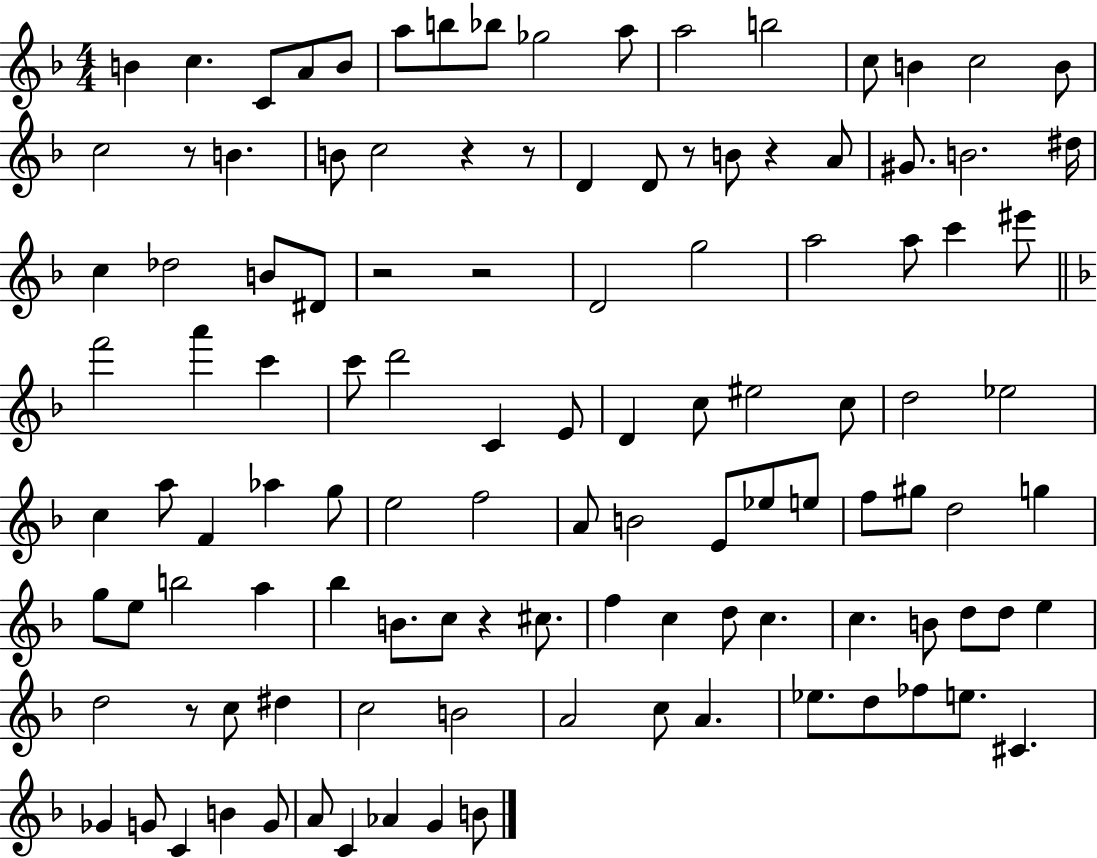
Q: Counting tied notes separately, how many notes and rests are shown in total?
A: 115